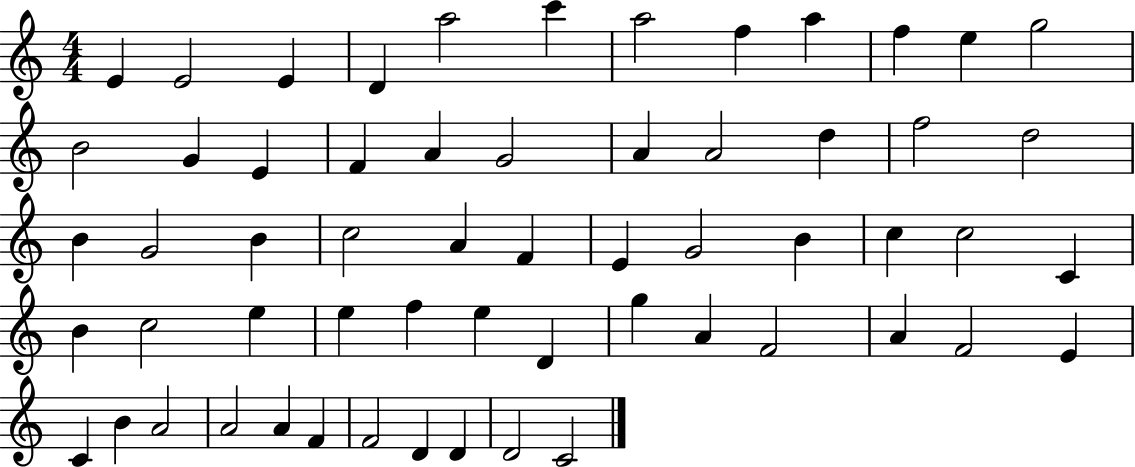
E4/q E4/h E4/q D4/q A5/h C6/q A5/h F5/q A5/q F5/q E5/q G5/h B4/h G4/q E4/q F4/q A4/q G4/h A4/q A4/h D5/q F5/h D5/h B4/q G4/h B4/q C5/h A4/q F4/q E4/q G4/h B4/q C5/q C5/h C4/q B4/q C5/h E5/q E5/q F5/q E5/q D4/q G5/q A4/q F4/h A4/q F4/h E4/q C4/q B4/q A4/h A4/h A4/q F4/q F4/h D4/q D4/q D4/h C4/h